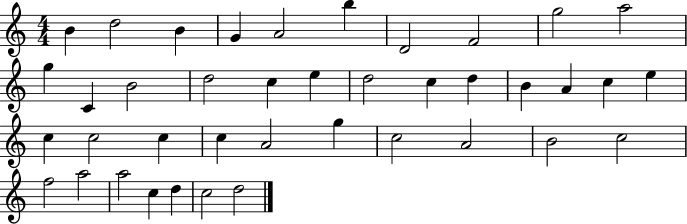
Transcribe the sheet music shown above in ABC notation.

X:1
T:
M:4/4
L:1/8
K:C
B2 d4 B2 | G2 A4 b2 | D4 F4 | g4 a4 |
g2 C2 B4 | d4 c2 e2 | d4 c2 d2 | B2 A2 c2 e2 |
c2 c4 c2 | c2 A4 g2 | c4 A4 | B4 c4 |
f4 a4 | a4 c2 d2 | c4 d4 |]